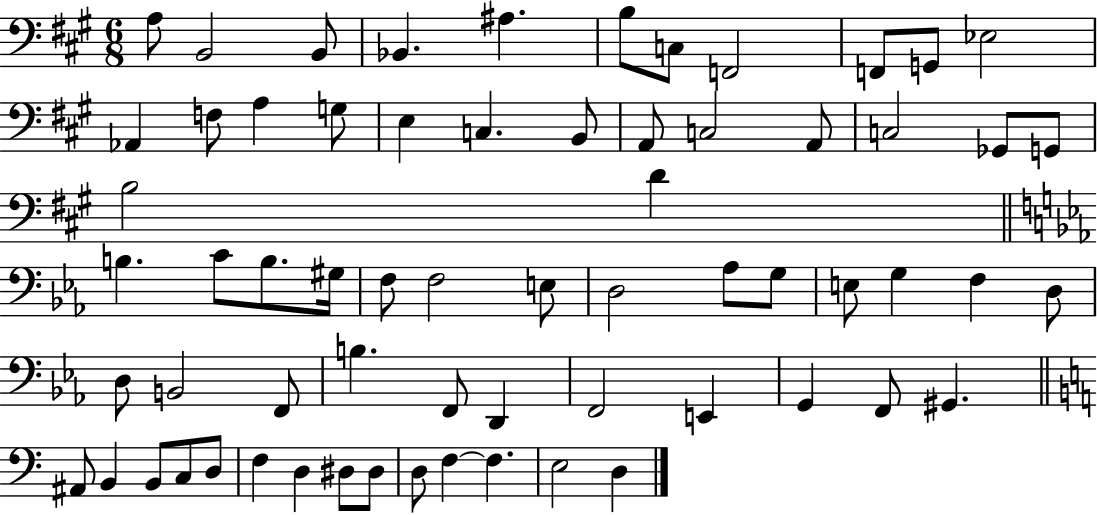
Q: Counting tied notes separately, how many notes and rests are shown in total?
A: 65